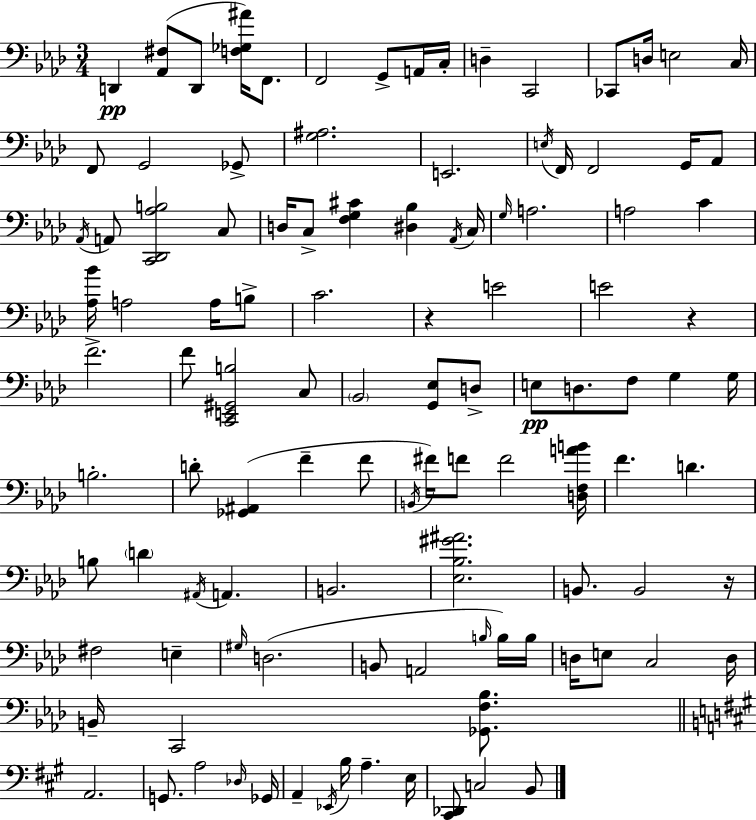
{
  \clef bass
  \numericTimeSignature
  \time 3/4
  \key aes \major
  d,4\pp <aes, fis>8( d,8 <f ges ais'>16) f,8. | f,2 g,8-> a,16 c16-. | d4-- c,2 | ces,8 d16 e2 c16 | \break f,8 g,2 ges,8-> | <g ais>2. | e,2. | \acciaccatura { e16 } f,16 f,2 g,16 aes,8 | \break \acciaccatura { aes,16 } a,8 <c, des, aes b>2 c8 | d16 c8-> <f g cis'>4 <dis bes>4 \acciaccatura { aes,16 } c16 | \grace { g16 } a2. | a2 c'4 | \break <aes bes'>16 a2 a16 b8-> | c'2. | r4 e'2 | e'2 r4 | \break f'2.-> | f'8 <c, e, gis, b>2 c8 | \parenthesize bes,2 <g, ees>8 d8-> | e8\pp d8. f8 g4 g16 | \break b2.-. | d'8-. <ges, ais,>4( f'4-- f'8 | \acciaccatura { b,16 } fis'16) f'8 f'2 <d f a' b'>16 | f'4. d'4. | \break b8 \parenthesize d'4 \acciaccatura { ais,16 } a,4. | b,2. | <ees bes gis' ais'>2. | b,8. b,2 r16 | \break fis2 e4-- | \grace { gis16 }( d2. | b,8 a,2 \grace { b16 }) b16 b16 | d16 e8 c2 d16 | \break b,16-- c,2 <ges, f bes>8. | \bar "||" \break \key a \major a,2. | g,8. a2 \grace { des16 } ges,16 | a,4-- \acciaccatura { ees,16 } b16 a4.-- e16 | <cis, des,>8 c2 b,8 | \break \bar "|."
}